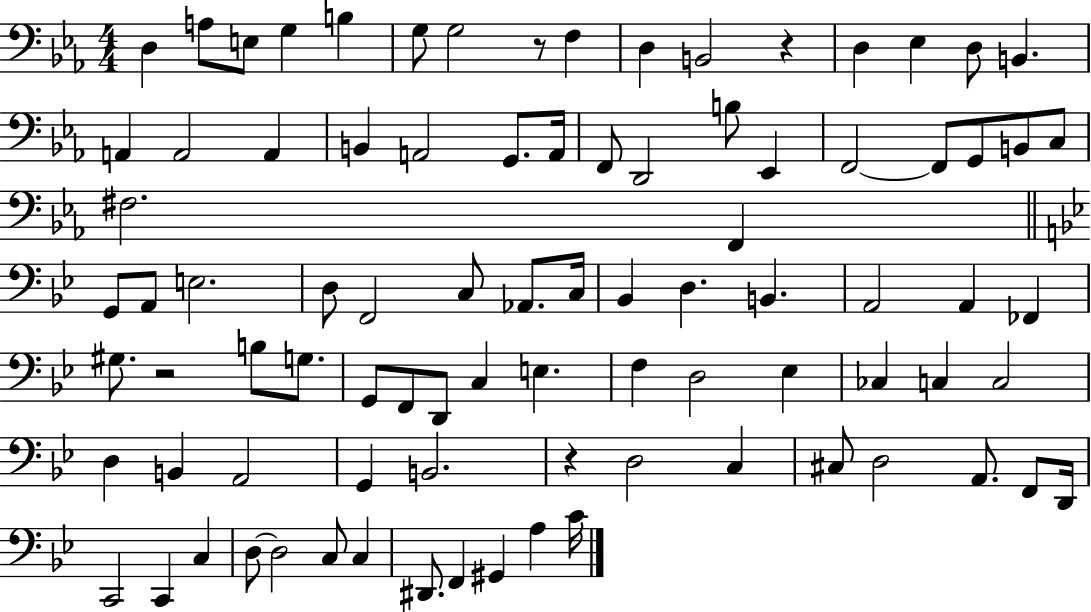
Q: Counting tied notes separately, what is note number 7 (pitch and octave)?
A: G3